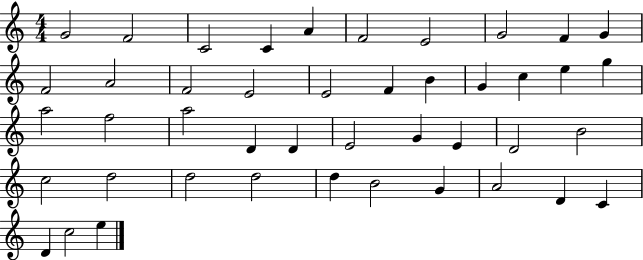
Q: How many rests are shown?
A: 0